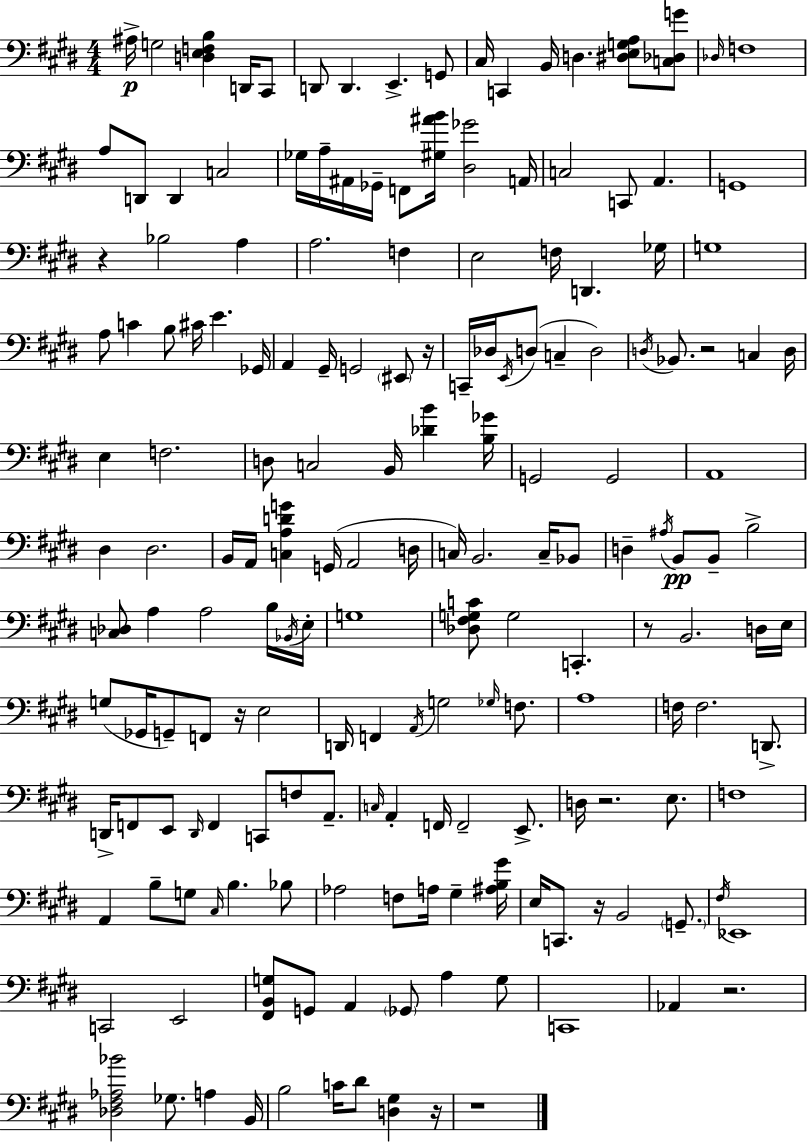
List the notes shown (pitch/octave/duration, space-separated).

A#3/s G3/h [D3,E3,F3,B3]/q D2/s C#2/e D2/e D2/q. E2/q. G2/e C#3/s C2/q B2/s D3/q. [D#3,E3,G3,A3]/e [C3,Db3,G4]/e {Db3/s} F3/w A3/e D2/e D2/q C3/h Gb3/s A3/s A#2/s Gb2/s F2/e [G#3,A#4,B4]/s [D#3,Gb4]/h A2/s C3/h C2/e A2/q. G2/w R/q Bb3/h A3/q A3/h. F3/q E3/h F3/s D2/q. Gb3/s G3/w A3/e C4/q B3/e C#4/s E4/q. Gb2/s A2/q G#2/s G2/h E#2/e R/s C2/s Db3/s {E2/s} D3/e C3/q D3/h {D3/s} Bb2/e. R/h C3/q D3/s E3/q F3/h. D3/e C3/h B2/s [Db4,B4]/q [B3,Gb4]/s G2/h G2/h A2/w D#3/q D#3/h. B2/s A2/s [C3,A3,D4,G4]/q G2/s A2/h D3/s C3/s B2/h. C3/s Bb2/e D3/q {A#3/s} B2/e B2/e B3/h [C3,Db3]/e A3/q A3/h B3/s {Bb2/s} E3/s G3/w [Db3,F#3,G3,C4]/e G3/h C2/q. R/e B2/h. D3/s E3/s G3/e Gb2/s G2/e F2/e R/s E3/h D2/s F2/q {A2/s} G3/h {Gb3/s} F3/e. A3/w F3/s F3/h. D2/e. D2/s F2/e E2/e {D2/s} F2/q C2/e F3/e A2/e. {C3/s} A2/q F2/s F2/h E2/e. D3/s R/h. E3/e. F3/w A2/q B3/e G3/e {C#3/s} B3/q. Bb3/e Ab3/h F3/e A3/s G#3/q [A#3,B3,G#4]/s E3/s C2/e. R/s B2/h G2/e. {F#3/s} Eb2/w C2/h E2/h [F#2,B2,G3]/e G2/e A2/q Gb2/e A3/q G3/e C2/w Ab2/q R/h. [Db3,F#3,Ab3,Bb4]/h Gb3/e. A3/q B2/s B3/h C4/s D#4/e [D3,G#3]/q R/s R/w